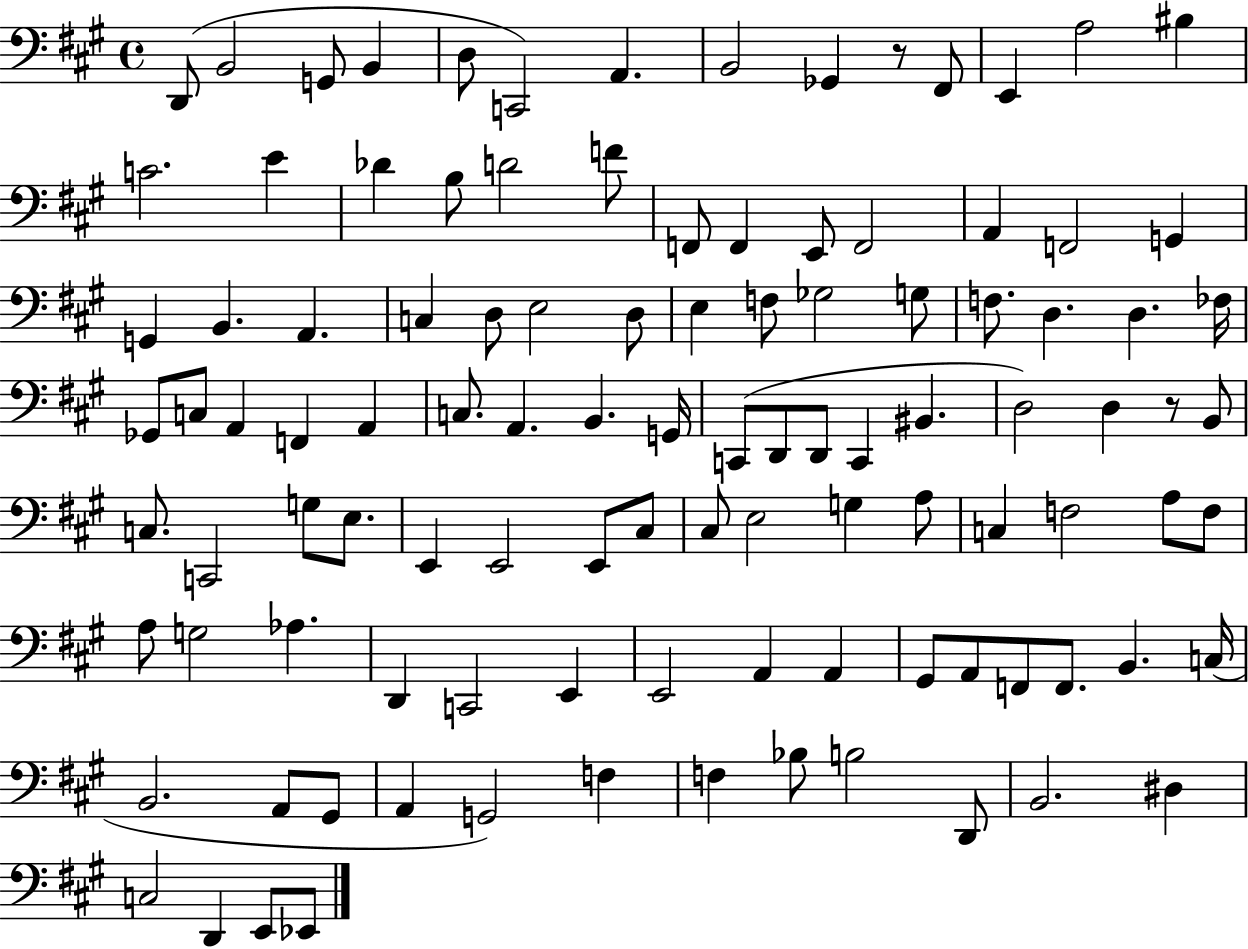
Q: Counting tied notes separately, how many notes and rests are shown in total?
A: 107